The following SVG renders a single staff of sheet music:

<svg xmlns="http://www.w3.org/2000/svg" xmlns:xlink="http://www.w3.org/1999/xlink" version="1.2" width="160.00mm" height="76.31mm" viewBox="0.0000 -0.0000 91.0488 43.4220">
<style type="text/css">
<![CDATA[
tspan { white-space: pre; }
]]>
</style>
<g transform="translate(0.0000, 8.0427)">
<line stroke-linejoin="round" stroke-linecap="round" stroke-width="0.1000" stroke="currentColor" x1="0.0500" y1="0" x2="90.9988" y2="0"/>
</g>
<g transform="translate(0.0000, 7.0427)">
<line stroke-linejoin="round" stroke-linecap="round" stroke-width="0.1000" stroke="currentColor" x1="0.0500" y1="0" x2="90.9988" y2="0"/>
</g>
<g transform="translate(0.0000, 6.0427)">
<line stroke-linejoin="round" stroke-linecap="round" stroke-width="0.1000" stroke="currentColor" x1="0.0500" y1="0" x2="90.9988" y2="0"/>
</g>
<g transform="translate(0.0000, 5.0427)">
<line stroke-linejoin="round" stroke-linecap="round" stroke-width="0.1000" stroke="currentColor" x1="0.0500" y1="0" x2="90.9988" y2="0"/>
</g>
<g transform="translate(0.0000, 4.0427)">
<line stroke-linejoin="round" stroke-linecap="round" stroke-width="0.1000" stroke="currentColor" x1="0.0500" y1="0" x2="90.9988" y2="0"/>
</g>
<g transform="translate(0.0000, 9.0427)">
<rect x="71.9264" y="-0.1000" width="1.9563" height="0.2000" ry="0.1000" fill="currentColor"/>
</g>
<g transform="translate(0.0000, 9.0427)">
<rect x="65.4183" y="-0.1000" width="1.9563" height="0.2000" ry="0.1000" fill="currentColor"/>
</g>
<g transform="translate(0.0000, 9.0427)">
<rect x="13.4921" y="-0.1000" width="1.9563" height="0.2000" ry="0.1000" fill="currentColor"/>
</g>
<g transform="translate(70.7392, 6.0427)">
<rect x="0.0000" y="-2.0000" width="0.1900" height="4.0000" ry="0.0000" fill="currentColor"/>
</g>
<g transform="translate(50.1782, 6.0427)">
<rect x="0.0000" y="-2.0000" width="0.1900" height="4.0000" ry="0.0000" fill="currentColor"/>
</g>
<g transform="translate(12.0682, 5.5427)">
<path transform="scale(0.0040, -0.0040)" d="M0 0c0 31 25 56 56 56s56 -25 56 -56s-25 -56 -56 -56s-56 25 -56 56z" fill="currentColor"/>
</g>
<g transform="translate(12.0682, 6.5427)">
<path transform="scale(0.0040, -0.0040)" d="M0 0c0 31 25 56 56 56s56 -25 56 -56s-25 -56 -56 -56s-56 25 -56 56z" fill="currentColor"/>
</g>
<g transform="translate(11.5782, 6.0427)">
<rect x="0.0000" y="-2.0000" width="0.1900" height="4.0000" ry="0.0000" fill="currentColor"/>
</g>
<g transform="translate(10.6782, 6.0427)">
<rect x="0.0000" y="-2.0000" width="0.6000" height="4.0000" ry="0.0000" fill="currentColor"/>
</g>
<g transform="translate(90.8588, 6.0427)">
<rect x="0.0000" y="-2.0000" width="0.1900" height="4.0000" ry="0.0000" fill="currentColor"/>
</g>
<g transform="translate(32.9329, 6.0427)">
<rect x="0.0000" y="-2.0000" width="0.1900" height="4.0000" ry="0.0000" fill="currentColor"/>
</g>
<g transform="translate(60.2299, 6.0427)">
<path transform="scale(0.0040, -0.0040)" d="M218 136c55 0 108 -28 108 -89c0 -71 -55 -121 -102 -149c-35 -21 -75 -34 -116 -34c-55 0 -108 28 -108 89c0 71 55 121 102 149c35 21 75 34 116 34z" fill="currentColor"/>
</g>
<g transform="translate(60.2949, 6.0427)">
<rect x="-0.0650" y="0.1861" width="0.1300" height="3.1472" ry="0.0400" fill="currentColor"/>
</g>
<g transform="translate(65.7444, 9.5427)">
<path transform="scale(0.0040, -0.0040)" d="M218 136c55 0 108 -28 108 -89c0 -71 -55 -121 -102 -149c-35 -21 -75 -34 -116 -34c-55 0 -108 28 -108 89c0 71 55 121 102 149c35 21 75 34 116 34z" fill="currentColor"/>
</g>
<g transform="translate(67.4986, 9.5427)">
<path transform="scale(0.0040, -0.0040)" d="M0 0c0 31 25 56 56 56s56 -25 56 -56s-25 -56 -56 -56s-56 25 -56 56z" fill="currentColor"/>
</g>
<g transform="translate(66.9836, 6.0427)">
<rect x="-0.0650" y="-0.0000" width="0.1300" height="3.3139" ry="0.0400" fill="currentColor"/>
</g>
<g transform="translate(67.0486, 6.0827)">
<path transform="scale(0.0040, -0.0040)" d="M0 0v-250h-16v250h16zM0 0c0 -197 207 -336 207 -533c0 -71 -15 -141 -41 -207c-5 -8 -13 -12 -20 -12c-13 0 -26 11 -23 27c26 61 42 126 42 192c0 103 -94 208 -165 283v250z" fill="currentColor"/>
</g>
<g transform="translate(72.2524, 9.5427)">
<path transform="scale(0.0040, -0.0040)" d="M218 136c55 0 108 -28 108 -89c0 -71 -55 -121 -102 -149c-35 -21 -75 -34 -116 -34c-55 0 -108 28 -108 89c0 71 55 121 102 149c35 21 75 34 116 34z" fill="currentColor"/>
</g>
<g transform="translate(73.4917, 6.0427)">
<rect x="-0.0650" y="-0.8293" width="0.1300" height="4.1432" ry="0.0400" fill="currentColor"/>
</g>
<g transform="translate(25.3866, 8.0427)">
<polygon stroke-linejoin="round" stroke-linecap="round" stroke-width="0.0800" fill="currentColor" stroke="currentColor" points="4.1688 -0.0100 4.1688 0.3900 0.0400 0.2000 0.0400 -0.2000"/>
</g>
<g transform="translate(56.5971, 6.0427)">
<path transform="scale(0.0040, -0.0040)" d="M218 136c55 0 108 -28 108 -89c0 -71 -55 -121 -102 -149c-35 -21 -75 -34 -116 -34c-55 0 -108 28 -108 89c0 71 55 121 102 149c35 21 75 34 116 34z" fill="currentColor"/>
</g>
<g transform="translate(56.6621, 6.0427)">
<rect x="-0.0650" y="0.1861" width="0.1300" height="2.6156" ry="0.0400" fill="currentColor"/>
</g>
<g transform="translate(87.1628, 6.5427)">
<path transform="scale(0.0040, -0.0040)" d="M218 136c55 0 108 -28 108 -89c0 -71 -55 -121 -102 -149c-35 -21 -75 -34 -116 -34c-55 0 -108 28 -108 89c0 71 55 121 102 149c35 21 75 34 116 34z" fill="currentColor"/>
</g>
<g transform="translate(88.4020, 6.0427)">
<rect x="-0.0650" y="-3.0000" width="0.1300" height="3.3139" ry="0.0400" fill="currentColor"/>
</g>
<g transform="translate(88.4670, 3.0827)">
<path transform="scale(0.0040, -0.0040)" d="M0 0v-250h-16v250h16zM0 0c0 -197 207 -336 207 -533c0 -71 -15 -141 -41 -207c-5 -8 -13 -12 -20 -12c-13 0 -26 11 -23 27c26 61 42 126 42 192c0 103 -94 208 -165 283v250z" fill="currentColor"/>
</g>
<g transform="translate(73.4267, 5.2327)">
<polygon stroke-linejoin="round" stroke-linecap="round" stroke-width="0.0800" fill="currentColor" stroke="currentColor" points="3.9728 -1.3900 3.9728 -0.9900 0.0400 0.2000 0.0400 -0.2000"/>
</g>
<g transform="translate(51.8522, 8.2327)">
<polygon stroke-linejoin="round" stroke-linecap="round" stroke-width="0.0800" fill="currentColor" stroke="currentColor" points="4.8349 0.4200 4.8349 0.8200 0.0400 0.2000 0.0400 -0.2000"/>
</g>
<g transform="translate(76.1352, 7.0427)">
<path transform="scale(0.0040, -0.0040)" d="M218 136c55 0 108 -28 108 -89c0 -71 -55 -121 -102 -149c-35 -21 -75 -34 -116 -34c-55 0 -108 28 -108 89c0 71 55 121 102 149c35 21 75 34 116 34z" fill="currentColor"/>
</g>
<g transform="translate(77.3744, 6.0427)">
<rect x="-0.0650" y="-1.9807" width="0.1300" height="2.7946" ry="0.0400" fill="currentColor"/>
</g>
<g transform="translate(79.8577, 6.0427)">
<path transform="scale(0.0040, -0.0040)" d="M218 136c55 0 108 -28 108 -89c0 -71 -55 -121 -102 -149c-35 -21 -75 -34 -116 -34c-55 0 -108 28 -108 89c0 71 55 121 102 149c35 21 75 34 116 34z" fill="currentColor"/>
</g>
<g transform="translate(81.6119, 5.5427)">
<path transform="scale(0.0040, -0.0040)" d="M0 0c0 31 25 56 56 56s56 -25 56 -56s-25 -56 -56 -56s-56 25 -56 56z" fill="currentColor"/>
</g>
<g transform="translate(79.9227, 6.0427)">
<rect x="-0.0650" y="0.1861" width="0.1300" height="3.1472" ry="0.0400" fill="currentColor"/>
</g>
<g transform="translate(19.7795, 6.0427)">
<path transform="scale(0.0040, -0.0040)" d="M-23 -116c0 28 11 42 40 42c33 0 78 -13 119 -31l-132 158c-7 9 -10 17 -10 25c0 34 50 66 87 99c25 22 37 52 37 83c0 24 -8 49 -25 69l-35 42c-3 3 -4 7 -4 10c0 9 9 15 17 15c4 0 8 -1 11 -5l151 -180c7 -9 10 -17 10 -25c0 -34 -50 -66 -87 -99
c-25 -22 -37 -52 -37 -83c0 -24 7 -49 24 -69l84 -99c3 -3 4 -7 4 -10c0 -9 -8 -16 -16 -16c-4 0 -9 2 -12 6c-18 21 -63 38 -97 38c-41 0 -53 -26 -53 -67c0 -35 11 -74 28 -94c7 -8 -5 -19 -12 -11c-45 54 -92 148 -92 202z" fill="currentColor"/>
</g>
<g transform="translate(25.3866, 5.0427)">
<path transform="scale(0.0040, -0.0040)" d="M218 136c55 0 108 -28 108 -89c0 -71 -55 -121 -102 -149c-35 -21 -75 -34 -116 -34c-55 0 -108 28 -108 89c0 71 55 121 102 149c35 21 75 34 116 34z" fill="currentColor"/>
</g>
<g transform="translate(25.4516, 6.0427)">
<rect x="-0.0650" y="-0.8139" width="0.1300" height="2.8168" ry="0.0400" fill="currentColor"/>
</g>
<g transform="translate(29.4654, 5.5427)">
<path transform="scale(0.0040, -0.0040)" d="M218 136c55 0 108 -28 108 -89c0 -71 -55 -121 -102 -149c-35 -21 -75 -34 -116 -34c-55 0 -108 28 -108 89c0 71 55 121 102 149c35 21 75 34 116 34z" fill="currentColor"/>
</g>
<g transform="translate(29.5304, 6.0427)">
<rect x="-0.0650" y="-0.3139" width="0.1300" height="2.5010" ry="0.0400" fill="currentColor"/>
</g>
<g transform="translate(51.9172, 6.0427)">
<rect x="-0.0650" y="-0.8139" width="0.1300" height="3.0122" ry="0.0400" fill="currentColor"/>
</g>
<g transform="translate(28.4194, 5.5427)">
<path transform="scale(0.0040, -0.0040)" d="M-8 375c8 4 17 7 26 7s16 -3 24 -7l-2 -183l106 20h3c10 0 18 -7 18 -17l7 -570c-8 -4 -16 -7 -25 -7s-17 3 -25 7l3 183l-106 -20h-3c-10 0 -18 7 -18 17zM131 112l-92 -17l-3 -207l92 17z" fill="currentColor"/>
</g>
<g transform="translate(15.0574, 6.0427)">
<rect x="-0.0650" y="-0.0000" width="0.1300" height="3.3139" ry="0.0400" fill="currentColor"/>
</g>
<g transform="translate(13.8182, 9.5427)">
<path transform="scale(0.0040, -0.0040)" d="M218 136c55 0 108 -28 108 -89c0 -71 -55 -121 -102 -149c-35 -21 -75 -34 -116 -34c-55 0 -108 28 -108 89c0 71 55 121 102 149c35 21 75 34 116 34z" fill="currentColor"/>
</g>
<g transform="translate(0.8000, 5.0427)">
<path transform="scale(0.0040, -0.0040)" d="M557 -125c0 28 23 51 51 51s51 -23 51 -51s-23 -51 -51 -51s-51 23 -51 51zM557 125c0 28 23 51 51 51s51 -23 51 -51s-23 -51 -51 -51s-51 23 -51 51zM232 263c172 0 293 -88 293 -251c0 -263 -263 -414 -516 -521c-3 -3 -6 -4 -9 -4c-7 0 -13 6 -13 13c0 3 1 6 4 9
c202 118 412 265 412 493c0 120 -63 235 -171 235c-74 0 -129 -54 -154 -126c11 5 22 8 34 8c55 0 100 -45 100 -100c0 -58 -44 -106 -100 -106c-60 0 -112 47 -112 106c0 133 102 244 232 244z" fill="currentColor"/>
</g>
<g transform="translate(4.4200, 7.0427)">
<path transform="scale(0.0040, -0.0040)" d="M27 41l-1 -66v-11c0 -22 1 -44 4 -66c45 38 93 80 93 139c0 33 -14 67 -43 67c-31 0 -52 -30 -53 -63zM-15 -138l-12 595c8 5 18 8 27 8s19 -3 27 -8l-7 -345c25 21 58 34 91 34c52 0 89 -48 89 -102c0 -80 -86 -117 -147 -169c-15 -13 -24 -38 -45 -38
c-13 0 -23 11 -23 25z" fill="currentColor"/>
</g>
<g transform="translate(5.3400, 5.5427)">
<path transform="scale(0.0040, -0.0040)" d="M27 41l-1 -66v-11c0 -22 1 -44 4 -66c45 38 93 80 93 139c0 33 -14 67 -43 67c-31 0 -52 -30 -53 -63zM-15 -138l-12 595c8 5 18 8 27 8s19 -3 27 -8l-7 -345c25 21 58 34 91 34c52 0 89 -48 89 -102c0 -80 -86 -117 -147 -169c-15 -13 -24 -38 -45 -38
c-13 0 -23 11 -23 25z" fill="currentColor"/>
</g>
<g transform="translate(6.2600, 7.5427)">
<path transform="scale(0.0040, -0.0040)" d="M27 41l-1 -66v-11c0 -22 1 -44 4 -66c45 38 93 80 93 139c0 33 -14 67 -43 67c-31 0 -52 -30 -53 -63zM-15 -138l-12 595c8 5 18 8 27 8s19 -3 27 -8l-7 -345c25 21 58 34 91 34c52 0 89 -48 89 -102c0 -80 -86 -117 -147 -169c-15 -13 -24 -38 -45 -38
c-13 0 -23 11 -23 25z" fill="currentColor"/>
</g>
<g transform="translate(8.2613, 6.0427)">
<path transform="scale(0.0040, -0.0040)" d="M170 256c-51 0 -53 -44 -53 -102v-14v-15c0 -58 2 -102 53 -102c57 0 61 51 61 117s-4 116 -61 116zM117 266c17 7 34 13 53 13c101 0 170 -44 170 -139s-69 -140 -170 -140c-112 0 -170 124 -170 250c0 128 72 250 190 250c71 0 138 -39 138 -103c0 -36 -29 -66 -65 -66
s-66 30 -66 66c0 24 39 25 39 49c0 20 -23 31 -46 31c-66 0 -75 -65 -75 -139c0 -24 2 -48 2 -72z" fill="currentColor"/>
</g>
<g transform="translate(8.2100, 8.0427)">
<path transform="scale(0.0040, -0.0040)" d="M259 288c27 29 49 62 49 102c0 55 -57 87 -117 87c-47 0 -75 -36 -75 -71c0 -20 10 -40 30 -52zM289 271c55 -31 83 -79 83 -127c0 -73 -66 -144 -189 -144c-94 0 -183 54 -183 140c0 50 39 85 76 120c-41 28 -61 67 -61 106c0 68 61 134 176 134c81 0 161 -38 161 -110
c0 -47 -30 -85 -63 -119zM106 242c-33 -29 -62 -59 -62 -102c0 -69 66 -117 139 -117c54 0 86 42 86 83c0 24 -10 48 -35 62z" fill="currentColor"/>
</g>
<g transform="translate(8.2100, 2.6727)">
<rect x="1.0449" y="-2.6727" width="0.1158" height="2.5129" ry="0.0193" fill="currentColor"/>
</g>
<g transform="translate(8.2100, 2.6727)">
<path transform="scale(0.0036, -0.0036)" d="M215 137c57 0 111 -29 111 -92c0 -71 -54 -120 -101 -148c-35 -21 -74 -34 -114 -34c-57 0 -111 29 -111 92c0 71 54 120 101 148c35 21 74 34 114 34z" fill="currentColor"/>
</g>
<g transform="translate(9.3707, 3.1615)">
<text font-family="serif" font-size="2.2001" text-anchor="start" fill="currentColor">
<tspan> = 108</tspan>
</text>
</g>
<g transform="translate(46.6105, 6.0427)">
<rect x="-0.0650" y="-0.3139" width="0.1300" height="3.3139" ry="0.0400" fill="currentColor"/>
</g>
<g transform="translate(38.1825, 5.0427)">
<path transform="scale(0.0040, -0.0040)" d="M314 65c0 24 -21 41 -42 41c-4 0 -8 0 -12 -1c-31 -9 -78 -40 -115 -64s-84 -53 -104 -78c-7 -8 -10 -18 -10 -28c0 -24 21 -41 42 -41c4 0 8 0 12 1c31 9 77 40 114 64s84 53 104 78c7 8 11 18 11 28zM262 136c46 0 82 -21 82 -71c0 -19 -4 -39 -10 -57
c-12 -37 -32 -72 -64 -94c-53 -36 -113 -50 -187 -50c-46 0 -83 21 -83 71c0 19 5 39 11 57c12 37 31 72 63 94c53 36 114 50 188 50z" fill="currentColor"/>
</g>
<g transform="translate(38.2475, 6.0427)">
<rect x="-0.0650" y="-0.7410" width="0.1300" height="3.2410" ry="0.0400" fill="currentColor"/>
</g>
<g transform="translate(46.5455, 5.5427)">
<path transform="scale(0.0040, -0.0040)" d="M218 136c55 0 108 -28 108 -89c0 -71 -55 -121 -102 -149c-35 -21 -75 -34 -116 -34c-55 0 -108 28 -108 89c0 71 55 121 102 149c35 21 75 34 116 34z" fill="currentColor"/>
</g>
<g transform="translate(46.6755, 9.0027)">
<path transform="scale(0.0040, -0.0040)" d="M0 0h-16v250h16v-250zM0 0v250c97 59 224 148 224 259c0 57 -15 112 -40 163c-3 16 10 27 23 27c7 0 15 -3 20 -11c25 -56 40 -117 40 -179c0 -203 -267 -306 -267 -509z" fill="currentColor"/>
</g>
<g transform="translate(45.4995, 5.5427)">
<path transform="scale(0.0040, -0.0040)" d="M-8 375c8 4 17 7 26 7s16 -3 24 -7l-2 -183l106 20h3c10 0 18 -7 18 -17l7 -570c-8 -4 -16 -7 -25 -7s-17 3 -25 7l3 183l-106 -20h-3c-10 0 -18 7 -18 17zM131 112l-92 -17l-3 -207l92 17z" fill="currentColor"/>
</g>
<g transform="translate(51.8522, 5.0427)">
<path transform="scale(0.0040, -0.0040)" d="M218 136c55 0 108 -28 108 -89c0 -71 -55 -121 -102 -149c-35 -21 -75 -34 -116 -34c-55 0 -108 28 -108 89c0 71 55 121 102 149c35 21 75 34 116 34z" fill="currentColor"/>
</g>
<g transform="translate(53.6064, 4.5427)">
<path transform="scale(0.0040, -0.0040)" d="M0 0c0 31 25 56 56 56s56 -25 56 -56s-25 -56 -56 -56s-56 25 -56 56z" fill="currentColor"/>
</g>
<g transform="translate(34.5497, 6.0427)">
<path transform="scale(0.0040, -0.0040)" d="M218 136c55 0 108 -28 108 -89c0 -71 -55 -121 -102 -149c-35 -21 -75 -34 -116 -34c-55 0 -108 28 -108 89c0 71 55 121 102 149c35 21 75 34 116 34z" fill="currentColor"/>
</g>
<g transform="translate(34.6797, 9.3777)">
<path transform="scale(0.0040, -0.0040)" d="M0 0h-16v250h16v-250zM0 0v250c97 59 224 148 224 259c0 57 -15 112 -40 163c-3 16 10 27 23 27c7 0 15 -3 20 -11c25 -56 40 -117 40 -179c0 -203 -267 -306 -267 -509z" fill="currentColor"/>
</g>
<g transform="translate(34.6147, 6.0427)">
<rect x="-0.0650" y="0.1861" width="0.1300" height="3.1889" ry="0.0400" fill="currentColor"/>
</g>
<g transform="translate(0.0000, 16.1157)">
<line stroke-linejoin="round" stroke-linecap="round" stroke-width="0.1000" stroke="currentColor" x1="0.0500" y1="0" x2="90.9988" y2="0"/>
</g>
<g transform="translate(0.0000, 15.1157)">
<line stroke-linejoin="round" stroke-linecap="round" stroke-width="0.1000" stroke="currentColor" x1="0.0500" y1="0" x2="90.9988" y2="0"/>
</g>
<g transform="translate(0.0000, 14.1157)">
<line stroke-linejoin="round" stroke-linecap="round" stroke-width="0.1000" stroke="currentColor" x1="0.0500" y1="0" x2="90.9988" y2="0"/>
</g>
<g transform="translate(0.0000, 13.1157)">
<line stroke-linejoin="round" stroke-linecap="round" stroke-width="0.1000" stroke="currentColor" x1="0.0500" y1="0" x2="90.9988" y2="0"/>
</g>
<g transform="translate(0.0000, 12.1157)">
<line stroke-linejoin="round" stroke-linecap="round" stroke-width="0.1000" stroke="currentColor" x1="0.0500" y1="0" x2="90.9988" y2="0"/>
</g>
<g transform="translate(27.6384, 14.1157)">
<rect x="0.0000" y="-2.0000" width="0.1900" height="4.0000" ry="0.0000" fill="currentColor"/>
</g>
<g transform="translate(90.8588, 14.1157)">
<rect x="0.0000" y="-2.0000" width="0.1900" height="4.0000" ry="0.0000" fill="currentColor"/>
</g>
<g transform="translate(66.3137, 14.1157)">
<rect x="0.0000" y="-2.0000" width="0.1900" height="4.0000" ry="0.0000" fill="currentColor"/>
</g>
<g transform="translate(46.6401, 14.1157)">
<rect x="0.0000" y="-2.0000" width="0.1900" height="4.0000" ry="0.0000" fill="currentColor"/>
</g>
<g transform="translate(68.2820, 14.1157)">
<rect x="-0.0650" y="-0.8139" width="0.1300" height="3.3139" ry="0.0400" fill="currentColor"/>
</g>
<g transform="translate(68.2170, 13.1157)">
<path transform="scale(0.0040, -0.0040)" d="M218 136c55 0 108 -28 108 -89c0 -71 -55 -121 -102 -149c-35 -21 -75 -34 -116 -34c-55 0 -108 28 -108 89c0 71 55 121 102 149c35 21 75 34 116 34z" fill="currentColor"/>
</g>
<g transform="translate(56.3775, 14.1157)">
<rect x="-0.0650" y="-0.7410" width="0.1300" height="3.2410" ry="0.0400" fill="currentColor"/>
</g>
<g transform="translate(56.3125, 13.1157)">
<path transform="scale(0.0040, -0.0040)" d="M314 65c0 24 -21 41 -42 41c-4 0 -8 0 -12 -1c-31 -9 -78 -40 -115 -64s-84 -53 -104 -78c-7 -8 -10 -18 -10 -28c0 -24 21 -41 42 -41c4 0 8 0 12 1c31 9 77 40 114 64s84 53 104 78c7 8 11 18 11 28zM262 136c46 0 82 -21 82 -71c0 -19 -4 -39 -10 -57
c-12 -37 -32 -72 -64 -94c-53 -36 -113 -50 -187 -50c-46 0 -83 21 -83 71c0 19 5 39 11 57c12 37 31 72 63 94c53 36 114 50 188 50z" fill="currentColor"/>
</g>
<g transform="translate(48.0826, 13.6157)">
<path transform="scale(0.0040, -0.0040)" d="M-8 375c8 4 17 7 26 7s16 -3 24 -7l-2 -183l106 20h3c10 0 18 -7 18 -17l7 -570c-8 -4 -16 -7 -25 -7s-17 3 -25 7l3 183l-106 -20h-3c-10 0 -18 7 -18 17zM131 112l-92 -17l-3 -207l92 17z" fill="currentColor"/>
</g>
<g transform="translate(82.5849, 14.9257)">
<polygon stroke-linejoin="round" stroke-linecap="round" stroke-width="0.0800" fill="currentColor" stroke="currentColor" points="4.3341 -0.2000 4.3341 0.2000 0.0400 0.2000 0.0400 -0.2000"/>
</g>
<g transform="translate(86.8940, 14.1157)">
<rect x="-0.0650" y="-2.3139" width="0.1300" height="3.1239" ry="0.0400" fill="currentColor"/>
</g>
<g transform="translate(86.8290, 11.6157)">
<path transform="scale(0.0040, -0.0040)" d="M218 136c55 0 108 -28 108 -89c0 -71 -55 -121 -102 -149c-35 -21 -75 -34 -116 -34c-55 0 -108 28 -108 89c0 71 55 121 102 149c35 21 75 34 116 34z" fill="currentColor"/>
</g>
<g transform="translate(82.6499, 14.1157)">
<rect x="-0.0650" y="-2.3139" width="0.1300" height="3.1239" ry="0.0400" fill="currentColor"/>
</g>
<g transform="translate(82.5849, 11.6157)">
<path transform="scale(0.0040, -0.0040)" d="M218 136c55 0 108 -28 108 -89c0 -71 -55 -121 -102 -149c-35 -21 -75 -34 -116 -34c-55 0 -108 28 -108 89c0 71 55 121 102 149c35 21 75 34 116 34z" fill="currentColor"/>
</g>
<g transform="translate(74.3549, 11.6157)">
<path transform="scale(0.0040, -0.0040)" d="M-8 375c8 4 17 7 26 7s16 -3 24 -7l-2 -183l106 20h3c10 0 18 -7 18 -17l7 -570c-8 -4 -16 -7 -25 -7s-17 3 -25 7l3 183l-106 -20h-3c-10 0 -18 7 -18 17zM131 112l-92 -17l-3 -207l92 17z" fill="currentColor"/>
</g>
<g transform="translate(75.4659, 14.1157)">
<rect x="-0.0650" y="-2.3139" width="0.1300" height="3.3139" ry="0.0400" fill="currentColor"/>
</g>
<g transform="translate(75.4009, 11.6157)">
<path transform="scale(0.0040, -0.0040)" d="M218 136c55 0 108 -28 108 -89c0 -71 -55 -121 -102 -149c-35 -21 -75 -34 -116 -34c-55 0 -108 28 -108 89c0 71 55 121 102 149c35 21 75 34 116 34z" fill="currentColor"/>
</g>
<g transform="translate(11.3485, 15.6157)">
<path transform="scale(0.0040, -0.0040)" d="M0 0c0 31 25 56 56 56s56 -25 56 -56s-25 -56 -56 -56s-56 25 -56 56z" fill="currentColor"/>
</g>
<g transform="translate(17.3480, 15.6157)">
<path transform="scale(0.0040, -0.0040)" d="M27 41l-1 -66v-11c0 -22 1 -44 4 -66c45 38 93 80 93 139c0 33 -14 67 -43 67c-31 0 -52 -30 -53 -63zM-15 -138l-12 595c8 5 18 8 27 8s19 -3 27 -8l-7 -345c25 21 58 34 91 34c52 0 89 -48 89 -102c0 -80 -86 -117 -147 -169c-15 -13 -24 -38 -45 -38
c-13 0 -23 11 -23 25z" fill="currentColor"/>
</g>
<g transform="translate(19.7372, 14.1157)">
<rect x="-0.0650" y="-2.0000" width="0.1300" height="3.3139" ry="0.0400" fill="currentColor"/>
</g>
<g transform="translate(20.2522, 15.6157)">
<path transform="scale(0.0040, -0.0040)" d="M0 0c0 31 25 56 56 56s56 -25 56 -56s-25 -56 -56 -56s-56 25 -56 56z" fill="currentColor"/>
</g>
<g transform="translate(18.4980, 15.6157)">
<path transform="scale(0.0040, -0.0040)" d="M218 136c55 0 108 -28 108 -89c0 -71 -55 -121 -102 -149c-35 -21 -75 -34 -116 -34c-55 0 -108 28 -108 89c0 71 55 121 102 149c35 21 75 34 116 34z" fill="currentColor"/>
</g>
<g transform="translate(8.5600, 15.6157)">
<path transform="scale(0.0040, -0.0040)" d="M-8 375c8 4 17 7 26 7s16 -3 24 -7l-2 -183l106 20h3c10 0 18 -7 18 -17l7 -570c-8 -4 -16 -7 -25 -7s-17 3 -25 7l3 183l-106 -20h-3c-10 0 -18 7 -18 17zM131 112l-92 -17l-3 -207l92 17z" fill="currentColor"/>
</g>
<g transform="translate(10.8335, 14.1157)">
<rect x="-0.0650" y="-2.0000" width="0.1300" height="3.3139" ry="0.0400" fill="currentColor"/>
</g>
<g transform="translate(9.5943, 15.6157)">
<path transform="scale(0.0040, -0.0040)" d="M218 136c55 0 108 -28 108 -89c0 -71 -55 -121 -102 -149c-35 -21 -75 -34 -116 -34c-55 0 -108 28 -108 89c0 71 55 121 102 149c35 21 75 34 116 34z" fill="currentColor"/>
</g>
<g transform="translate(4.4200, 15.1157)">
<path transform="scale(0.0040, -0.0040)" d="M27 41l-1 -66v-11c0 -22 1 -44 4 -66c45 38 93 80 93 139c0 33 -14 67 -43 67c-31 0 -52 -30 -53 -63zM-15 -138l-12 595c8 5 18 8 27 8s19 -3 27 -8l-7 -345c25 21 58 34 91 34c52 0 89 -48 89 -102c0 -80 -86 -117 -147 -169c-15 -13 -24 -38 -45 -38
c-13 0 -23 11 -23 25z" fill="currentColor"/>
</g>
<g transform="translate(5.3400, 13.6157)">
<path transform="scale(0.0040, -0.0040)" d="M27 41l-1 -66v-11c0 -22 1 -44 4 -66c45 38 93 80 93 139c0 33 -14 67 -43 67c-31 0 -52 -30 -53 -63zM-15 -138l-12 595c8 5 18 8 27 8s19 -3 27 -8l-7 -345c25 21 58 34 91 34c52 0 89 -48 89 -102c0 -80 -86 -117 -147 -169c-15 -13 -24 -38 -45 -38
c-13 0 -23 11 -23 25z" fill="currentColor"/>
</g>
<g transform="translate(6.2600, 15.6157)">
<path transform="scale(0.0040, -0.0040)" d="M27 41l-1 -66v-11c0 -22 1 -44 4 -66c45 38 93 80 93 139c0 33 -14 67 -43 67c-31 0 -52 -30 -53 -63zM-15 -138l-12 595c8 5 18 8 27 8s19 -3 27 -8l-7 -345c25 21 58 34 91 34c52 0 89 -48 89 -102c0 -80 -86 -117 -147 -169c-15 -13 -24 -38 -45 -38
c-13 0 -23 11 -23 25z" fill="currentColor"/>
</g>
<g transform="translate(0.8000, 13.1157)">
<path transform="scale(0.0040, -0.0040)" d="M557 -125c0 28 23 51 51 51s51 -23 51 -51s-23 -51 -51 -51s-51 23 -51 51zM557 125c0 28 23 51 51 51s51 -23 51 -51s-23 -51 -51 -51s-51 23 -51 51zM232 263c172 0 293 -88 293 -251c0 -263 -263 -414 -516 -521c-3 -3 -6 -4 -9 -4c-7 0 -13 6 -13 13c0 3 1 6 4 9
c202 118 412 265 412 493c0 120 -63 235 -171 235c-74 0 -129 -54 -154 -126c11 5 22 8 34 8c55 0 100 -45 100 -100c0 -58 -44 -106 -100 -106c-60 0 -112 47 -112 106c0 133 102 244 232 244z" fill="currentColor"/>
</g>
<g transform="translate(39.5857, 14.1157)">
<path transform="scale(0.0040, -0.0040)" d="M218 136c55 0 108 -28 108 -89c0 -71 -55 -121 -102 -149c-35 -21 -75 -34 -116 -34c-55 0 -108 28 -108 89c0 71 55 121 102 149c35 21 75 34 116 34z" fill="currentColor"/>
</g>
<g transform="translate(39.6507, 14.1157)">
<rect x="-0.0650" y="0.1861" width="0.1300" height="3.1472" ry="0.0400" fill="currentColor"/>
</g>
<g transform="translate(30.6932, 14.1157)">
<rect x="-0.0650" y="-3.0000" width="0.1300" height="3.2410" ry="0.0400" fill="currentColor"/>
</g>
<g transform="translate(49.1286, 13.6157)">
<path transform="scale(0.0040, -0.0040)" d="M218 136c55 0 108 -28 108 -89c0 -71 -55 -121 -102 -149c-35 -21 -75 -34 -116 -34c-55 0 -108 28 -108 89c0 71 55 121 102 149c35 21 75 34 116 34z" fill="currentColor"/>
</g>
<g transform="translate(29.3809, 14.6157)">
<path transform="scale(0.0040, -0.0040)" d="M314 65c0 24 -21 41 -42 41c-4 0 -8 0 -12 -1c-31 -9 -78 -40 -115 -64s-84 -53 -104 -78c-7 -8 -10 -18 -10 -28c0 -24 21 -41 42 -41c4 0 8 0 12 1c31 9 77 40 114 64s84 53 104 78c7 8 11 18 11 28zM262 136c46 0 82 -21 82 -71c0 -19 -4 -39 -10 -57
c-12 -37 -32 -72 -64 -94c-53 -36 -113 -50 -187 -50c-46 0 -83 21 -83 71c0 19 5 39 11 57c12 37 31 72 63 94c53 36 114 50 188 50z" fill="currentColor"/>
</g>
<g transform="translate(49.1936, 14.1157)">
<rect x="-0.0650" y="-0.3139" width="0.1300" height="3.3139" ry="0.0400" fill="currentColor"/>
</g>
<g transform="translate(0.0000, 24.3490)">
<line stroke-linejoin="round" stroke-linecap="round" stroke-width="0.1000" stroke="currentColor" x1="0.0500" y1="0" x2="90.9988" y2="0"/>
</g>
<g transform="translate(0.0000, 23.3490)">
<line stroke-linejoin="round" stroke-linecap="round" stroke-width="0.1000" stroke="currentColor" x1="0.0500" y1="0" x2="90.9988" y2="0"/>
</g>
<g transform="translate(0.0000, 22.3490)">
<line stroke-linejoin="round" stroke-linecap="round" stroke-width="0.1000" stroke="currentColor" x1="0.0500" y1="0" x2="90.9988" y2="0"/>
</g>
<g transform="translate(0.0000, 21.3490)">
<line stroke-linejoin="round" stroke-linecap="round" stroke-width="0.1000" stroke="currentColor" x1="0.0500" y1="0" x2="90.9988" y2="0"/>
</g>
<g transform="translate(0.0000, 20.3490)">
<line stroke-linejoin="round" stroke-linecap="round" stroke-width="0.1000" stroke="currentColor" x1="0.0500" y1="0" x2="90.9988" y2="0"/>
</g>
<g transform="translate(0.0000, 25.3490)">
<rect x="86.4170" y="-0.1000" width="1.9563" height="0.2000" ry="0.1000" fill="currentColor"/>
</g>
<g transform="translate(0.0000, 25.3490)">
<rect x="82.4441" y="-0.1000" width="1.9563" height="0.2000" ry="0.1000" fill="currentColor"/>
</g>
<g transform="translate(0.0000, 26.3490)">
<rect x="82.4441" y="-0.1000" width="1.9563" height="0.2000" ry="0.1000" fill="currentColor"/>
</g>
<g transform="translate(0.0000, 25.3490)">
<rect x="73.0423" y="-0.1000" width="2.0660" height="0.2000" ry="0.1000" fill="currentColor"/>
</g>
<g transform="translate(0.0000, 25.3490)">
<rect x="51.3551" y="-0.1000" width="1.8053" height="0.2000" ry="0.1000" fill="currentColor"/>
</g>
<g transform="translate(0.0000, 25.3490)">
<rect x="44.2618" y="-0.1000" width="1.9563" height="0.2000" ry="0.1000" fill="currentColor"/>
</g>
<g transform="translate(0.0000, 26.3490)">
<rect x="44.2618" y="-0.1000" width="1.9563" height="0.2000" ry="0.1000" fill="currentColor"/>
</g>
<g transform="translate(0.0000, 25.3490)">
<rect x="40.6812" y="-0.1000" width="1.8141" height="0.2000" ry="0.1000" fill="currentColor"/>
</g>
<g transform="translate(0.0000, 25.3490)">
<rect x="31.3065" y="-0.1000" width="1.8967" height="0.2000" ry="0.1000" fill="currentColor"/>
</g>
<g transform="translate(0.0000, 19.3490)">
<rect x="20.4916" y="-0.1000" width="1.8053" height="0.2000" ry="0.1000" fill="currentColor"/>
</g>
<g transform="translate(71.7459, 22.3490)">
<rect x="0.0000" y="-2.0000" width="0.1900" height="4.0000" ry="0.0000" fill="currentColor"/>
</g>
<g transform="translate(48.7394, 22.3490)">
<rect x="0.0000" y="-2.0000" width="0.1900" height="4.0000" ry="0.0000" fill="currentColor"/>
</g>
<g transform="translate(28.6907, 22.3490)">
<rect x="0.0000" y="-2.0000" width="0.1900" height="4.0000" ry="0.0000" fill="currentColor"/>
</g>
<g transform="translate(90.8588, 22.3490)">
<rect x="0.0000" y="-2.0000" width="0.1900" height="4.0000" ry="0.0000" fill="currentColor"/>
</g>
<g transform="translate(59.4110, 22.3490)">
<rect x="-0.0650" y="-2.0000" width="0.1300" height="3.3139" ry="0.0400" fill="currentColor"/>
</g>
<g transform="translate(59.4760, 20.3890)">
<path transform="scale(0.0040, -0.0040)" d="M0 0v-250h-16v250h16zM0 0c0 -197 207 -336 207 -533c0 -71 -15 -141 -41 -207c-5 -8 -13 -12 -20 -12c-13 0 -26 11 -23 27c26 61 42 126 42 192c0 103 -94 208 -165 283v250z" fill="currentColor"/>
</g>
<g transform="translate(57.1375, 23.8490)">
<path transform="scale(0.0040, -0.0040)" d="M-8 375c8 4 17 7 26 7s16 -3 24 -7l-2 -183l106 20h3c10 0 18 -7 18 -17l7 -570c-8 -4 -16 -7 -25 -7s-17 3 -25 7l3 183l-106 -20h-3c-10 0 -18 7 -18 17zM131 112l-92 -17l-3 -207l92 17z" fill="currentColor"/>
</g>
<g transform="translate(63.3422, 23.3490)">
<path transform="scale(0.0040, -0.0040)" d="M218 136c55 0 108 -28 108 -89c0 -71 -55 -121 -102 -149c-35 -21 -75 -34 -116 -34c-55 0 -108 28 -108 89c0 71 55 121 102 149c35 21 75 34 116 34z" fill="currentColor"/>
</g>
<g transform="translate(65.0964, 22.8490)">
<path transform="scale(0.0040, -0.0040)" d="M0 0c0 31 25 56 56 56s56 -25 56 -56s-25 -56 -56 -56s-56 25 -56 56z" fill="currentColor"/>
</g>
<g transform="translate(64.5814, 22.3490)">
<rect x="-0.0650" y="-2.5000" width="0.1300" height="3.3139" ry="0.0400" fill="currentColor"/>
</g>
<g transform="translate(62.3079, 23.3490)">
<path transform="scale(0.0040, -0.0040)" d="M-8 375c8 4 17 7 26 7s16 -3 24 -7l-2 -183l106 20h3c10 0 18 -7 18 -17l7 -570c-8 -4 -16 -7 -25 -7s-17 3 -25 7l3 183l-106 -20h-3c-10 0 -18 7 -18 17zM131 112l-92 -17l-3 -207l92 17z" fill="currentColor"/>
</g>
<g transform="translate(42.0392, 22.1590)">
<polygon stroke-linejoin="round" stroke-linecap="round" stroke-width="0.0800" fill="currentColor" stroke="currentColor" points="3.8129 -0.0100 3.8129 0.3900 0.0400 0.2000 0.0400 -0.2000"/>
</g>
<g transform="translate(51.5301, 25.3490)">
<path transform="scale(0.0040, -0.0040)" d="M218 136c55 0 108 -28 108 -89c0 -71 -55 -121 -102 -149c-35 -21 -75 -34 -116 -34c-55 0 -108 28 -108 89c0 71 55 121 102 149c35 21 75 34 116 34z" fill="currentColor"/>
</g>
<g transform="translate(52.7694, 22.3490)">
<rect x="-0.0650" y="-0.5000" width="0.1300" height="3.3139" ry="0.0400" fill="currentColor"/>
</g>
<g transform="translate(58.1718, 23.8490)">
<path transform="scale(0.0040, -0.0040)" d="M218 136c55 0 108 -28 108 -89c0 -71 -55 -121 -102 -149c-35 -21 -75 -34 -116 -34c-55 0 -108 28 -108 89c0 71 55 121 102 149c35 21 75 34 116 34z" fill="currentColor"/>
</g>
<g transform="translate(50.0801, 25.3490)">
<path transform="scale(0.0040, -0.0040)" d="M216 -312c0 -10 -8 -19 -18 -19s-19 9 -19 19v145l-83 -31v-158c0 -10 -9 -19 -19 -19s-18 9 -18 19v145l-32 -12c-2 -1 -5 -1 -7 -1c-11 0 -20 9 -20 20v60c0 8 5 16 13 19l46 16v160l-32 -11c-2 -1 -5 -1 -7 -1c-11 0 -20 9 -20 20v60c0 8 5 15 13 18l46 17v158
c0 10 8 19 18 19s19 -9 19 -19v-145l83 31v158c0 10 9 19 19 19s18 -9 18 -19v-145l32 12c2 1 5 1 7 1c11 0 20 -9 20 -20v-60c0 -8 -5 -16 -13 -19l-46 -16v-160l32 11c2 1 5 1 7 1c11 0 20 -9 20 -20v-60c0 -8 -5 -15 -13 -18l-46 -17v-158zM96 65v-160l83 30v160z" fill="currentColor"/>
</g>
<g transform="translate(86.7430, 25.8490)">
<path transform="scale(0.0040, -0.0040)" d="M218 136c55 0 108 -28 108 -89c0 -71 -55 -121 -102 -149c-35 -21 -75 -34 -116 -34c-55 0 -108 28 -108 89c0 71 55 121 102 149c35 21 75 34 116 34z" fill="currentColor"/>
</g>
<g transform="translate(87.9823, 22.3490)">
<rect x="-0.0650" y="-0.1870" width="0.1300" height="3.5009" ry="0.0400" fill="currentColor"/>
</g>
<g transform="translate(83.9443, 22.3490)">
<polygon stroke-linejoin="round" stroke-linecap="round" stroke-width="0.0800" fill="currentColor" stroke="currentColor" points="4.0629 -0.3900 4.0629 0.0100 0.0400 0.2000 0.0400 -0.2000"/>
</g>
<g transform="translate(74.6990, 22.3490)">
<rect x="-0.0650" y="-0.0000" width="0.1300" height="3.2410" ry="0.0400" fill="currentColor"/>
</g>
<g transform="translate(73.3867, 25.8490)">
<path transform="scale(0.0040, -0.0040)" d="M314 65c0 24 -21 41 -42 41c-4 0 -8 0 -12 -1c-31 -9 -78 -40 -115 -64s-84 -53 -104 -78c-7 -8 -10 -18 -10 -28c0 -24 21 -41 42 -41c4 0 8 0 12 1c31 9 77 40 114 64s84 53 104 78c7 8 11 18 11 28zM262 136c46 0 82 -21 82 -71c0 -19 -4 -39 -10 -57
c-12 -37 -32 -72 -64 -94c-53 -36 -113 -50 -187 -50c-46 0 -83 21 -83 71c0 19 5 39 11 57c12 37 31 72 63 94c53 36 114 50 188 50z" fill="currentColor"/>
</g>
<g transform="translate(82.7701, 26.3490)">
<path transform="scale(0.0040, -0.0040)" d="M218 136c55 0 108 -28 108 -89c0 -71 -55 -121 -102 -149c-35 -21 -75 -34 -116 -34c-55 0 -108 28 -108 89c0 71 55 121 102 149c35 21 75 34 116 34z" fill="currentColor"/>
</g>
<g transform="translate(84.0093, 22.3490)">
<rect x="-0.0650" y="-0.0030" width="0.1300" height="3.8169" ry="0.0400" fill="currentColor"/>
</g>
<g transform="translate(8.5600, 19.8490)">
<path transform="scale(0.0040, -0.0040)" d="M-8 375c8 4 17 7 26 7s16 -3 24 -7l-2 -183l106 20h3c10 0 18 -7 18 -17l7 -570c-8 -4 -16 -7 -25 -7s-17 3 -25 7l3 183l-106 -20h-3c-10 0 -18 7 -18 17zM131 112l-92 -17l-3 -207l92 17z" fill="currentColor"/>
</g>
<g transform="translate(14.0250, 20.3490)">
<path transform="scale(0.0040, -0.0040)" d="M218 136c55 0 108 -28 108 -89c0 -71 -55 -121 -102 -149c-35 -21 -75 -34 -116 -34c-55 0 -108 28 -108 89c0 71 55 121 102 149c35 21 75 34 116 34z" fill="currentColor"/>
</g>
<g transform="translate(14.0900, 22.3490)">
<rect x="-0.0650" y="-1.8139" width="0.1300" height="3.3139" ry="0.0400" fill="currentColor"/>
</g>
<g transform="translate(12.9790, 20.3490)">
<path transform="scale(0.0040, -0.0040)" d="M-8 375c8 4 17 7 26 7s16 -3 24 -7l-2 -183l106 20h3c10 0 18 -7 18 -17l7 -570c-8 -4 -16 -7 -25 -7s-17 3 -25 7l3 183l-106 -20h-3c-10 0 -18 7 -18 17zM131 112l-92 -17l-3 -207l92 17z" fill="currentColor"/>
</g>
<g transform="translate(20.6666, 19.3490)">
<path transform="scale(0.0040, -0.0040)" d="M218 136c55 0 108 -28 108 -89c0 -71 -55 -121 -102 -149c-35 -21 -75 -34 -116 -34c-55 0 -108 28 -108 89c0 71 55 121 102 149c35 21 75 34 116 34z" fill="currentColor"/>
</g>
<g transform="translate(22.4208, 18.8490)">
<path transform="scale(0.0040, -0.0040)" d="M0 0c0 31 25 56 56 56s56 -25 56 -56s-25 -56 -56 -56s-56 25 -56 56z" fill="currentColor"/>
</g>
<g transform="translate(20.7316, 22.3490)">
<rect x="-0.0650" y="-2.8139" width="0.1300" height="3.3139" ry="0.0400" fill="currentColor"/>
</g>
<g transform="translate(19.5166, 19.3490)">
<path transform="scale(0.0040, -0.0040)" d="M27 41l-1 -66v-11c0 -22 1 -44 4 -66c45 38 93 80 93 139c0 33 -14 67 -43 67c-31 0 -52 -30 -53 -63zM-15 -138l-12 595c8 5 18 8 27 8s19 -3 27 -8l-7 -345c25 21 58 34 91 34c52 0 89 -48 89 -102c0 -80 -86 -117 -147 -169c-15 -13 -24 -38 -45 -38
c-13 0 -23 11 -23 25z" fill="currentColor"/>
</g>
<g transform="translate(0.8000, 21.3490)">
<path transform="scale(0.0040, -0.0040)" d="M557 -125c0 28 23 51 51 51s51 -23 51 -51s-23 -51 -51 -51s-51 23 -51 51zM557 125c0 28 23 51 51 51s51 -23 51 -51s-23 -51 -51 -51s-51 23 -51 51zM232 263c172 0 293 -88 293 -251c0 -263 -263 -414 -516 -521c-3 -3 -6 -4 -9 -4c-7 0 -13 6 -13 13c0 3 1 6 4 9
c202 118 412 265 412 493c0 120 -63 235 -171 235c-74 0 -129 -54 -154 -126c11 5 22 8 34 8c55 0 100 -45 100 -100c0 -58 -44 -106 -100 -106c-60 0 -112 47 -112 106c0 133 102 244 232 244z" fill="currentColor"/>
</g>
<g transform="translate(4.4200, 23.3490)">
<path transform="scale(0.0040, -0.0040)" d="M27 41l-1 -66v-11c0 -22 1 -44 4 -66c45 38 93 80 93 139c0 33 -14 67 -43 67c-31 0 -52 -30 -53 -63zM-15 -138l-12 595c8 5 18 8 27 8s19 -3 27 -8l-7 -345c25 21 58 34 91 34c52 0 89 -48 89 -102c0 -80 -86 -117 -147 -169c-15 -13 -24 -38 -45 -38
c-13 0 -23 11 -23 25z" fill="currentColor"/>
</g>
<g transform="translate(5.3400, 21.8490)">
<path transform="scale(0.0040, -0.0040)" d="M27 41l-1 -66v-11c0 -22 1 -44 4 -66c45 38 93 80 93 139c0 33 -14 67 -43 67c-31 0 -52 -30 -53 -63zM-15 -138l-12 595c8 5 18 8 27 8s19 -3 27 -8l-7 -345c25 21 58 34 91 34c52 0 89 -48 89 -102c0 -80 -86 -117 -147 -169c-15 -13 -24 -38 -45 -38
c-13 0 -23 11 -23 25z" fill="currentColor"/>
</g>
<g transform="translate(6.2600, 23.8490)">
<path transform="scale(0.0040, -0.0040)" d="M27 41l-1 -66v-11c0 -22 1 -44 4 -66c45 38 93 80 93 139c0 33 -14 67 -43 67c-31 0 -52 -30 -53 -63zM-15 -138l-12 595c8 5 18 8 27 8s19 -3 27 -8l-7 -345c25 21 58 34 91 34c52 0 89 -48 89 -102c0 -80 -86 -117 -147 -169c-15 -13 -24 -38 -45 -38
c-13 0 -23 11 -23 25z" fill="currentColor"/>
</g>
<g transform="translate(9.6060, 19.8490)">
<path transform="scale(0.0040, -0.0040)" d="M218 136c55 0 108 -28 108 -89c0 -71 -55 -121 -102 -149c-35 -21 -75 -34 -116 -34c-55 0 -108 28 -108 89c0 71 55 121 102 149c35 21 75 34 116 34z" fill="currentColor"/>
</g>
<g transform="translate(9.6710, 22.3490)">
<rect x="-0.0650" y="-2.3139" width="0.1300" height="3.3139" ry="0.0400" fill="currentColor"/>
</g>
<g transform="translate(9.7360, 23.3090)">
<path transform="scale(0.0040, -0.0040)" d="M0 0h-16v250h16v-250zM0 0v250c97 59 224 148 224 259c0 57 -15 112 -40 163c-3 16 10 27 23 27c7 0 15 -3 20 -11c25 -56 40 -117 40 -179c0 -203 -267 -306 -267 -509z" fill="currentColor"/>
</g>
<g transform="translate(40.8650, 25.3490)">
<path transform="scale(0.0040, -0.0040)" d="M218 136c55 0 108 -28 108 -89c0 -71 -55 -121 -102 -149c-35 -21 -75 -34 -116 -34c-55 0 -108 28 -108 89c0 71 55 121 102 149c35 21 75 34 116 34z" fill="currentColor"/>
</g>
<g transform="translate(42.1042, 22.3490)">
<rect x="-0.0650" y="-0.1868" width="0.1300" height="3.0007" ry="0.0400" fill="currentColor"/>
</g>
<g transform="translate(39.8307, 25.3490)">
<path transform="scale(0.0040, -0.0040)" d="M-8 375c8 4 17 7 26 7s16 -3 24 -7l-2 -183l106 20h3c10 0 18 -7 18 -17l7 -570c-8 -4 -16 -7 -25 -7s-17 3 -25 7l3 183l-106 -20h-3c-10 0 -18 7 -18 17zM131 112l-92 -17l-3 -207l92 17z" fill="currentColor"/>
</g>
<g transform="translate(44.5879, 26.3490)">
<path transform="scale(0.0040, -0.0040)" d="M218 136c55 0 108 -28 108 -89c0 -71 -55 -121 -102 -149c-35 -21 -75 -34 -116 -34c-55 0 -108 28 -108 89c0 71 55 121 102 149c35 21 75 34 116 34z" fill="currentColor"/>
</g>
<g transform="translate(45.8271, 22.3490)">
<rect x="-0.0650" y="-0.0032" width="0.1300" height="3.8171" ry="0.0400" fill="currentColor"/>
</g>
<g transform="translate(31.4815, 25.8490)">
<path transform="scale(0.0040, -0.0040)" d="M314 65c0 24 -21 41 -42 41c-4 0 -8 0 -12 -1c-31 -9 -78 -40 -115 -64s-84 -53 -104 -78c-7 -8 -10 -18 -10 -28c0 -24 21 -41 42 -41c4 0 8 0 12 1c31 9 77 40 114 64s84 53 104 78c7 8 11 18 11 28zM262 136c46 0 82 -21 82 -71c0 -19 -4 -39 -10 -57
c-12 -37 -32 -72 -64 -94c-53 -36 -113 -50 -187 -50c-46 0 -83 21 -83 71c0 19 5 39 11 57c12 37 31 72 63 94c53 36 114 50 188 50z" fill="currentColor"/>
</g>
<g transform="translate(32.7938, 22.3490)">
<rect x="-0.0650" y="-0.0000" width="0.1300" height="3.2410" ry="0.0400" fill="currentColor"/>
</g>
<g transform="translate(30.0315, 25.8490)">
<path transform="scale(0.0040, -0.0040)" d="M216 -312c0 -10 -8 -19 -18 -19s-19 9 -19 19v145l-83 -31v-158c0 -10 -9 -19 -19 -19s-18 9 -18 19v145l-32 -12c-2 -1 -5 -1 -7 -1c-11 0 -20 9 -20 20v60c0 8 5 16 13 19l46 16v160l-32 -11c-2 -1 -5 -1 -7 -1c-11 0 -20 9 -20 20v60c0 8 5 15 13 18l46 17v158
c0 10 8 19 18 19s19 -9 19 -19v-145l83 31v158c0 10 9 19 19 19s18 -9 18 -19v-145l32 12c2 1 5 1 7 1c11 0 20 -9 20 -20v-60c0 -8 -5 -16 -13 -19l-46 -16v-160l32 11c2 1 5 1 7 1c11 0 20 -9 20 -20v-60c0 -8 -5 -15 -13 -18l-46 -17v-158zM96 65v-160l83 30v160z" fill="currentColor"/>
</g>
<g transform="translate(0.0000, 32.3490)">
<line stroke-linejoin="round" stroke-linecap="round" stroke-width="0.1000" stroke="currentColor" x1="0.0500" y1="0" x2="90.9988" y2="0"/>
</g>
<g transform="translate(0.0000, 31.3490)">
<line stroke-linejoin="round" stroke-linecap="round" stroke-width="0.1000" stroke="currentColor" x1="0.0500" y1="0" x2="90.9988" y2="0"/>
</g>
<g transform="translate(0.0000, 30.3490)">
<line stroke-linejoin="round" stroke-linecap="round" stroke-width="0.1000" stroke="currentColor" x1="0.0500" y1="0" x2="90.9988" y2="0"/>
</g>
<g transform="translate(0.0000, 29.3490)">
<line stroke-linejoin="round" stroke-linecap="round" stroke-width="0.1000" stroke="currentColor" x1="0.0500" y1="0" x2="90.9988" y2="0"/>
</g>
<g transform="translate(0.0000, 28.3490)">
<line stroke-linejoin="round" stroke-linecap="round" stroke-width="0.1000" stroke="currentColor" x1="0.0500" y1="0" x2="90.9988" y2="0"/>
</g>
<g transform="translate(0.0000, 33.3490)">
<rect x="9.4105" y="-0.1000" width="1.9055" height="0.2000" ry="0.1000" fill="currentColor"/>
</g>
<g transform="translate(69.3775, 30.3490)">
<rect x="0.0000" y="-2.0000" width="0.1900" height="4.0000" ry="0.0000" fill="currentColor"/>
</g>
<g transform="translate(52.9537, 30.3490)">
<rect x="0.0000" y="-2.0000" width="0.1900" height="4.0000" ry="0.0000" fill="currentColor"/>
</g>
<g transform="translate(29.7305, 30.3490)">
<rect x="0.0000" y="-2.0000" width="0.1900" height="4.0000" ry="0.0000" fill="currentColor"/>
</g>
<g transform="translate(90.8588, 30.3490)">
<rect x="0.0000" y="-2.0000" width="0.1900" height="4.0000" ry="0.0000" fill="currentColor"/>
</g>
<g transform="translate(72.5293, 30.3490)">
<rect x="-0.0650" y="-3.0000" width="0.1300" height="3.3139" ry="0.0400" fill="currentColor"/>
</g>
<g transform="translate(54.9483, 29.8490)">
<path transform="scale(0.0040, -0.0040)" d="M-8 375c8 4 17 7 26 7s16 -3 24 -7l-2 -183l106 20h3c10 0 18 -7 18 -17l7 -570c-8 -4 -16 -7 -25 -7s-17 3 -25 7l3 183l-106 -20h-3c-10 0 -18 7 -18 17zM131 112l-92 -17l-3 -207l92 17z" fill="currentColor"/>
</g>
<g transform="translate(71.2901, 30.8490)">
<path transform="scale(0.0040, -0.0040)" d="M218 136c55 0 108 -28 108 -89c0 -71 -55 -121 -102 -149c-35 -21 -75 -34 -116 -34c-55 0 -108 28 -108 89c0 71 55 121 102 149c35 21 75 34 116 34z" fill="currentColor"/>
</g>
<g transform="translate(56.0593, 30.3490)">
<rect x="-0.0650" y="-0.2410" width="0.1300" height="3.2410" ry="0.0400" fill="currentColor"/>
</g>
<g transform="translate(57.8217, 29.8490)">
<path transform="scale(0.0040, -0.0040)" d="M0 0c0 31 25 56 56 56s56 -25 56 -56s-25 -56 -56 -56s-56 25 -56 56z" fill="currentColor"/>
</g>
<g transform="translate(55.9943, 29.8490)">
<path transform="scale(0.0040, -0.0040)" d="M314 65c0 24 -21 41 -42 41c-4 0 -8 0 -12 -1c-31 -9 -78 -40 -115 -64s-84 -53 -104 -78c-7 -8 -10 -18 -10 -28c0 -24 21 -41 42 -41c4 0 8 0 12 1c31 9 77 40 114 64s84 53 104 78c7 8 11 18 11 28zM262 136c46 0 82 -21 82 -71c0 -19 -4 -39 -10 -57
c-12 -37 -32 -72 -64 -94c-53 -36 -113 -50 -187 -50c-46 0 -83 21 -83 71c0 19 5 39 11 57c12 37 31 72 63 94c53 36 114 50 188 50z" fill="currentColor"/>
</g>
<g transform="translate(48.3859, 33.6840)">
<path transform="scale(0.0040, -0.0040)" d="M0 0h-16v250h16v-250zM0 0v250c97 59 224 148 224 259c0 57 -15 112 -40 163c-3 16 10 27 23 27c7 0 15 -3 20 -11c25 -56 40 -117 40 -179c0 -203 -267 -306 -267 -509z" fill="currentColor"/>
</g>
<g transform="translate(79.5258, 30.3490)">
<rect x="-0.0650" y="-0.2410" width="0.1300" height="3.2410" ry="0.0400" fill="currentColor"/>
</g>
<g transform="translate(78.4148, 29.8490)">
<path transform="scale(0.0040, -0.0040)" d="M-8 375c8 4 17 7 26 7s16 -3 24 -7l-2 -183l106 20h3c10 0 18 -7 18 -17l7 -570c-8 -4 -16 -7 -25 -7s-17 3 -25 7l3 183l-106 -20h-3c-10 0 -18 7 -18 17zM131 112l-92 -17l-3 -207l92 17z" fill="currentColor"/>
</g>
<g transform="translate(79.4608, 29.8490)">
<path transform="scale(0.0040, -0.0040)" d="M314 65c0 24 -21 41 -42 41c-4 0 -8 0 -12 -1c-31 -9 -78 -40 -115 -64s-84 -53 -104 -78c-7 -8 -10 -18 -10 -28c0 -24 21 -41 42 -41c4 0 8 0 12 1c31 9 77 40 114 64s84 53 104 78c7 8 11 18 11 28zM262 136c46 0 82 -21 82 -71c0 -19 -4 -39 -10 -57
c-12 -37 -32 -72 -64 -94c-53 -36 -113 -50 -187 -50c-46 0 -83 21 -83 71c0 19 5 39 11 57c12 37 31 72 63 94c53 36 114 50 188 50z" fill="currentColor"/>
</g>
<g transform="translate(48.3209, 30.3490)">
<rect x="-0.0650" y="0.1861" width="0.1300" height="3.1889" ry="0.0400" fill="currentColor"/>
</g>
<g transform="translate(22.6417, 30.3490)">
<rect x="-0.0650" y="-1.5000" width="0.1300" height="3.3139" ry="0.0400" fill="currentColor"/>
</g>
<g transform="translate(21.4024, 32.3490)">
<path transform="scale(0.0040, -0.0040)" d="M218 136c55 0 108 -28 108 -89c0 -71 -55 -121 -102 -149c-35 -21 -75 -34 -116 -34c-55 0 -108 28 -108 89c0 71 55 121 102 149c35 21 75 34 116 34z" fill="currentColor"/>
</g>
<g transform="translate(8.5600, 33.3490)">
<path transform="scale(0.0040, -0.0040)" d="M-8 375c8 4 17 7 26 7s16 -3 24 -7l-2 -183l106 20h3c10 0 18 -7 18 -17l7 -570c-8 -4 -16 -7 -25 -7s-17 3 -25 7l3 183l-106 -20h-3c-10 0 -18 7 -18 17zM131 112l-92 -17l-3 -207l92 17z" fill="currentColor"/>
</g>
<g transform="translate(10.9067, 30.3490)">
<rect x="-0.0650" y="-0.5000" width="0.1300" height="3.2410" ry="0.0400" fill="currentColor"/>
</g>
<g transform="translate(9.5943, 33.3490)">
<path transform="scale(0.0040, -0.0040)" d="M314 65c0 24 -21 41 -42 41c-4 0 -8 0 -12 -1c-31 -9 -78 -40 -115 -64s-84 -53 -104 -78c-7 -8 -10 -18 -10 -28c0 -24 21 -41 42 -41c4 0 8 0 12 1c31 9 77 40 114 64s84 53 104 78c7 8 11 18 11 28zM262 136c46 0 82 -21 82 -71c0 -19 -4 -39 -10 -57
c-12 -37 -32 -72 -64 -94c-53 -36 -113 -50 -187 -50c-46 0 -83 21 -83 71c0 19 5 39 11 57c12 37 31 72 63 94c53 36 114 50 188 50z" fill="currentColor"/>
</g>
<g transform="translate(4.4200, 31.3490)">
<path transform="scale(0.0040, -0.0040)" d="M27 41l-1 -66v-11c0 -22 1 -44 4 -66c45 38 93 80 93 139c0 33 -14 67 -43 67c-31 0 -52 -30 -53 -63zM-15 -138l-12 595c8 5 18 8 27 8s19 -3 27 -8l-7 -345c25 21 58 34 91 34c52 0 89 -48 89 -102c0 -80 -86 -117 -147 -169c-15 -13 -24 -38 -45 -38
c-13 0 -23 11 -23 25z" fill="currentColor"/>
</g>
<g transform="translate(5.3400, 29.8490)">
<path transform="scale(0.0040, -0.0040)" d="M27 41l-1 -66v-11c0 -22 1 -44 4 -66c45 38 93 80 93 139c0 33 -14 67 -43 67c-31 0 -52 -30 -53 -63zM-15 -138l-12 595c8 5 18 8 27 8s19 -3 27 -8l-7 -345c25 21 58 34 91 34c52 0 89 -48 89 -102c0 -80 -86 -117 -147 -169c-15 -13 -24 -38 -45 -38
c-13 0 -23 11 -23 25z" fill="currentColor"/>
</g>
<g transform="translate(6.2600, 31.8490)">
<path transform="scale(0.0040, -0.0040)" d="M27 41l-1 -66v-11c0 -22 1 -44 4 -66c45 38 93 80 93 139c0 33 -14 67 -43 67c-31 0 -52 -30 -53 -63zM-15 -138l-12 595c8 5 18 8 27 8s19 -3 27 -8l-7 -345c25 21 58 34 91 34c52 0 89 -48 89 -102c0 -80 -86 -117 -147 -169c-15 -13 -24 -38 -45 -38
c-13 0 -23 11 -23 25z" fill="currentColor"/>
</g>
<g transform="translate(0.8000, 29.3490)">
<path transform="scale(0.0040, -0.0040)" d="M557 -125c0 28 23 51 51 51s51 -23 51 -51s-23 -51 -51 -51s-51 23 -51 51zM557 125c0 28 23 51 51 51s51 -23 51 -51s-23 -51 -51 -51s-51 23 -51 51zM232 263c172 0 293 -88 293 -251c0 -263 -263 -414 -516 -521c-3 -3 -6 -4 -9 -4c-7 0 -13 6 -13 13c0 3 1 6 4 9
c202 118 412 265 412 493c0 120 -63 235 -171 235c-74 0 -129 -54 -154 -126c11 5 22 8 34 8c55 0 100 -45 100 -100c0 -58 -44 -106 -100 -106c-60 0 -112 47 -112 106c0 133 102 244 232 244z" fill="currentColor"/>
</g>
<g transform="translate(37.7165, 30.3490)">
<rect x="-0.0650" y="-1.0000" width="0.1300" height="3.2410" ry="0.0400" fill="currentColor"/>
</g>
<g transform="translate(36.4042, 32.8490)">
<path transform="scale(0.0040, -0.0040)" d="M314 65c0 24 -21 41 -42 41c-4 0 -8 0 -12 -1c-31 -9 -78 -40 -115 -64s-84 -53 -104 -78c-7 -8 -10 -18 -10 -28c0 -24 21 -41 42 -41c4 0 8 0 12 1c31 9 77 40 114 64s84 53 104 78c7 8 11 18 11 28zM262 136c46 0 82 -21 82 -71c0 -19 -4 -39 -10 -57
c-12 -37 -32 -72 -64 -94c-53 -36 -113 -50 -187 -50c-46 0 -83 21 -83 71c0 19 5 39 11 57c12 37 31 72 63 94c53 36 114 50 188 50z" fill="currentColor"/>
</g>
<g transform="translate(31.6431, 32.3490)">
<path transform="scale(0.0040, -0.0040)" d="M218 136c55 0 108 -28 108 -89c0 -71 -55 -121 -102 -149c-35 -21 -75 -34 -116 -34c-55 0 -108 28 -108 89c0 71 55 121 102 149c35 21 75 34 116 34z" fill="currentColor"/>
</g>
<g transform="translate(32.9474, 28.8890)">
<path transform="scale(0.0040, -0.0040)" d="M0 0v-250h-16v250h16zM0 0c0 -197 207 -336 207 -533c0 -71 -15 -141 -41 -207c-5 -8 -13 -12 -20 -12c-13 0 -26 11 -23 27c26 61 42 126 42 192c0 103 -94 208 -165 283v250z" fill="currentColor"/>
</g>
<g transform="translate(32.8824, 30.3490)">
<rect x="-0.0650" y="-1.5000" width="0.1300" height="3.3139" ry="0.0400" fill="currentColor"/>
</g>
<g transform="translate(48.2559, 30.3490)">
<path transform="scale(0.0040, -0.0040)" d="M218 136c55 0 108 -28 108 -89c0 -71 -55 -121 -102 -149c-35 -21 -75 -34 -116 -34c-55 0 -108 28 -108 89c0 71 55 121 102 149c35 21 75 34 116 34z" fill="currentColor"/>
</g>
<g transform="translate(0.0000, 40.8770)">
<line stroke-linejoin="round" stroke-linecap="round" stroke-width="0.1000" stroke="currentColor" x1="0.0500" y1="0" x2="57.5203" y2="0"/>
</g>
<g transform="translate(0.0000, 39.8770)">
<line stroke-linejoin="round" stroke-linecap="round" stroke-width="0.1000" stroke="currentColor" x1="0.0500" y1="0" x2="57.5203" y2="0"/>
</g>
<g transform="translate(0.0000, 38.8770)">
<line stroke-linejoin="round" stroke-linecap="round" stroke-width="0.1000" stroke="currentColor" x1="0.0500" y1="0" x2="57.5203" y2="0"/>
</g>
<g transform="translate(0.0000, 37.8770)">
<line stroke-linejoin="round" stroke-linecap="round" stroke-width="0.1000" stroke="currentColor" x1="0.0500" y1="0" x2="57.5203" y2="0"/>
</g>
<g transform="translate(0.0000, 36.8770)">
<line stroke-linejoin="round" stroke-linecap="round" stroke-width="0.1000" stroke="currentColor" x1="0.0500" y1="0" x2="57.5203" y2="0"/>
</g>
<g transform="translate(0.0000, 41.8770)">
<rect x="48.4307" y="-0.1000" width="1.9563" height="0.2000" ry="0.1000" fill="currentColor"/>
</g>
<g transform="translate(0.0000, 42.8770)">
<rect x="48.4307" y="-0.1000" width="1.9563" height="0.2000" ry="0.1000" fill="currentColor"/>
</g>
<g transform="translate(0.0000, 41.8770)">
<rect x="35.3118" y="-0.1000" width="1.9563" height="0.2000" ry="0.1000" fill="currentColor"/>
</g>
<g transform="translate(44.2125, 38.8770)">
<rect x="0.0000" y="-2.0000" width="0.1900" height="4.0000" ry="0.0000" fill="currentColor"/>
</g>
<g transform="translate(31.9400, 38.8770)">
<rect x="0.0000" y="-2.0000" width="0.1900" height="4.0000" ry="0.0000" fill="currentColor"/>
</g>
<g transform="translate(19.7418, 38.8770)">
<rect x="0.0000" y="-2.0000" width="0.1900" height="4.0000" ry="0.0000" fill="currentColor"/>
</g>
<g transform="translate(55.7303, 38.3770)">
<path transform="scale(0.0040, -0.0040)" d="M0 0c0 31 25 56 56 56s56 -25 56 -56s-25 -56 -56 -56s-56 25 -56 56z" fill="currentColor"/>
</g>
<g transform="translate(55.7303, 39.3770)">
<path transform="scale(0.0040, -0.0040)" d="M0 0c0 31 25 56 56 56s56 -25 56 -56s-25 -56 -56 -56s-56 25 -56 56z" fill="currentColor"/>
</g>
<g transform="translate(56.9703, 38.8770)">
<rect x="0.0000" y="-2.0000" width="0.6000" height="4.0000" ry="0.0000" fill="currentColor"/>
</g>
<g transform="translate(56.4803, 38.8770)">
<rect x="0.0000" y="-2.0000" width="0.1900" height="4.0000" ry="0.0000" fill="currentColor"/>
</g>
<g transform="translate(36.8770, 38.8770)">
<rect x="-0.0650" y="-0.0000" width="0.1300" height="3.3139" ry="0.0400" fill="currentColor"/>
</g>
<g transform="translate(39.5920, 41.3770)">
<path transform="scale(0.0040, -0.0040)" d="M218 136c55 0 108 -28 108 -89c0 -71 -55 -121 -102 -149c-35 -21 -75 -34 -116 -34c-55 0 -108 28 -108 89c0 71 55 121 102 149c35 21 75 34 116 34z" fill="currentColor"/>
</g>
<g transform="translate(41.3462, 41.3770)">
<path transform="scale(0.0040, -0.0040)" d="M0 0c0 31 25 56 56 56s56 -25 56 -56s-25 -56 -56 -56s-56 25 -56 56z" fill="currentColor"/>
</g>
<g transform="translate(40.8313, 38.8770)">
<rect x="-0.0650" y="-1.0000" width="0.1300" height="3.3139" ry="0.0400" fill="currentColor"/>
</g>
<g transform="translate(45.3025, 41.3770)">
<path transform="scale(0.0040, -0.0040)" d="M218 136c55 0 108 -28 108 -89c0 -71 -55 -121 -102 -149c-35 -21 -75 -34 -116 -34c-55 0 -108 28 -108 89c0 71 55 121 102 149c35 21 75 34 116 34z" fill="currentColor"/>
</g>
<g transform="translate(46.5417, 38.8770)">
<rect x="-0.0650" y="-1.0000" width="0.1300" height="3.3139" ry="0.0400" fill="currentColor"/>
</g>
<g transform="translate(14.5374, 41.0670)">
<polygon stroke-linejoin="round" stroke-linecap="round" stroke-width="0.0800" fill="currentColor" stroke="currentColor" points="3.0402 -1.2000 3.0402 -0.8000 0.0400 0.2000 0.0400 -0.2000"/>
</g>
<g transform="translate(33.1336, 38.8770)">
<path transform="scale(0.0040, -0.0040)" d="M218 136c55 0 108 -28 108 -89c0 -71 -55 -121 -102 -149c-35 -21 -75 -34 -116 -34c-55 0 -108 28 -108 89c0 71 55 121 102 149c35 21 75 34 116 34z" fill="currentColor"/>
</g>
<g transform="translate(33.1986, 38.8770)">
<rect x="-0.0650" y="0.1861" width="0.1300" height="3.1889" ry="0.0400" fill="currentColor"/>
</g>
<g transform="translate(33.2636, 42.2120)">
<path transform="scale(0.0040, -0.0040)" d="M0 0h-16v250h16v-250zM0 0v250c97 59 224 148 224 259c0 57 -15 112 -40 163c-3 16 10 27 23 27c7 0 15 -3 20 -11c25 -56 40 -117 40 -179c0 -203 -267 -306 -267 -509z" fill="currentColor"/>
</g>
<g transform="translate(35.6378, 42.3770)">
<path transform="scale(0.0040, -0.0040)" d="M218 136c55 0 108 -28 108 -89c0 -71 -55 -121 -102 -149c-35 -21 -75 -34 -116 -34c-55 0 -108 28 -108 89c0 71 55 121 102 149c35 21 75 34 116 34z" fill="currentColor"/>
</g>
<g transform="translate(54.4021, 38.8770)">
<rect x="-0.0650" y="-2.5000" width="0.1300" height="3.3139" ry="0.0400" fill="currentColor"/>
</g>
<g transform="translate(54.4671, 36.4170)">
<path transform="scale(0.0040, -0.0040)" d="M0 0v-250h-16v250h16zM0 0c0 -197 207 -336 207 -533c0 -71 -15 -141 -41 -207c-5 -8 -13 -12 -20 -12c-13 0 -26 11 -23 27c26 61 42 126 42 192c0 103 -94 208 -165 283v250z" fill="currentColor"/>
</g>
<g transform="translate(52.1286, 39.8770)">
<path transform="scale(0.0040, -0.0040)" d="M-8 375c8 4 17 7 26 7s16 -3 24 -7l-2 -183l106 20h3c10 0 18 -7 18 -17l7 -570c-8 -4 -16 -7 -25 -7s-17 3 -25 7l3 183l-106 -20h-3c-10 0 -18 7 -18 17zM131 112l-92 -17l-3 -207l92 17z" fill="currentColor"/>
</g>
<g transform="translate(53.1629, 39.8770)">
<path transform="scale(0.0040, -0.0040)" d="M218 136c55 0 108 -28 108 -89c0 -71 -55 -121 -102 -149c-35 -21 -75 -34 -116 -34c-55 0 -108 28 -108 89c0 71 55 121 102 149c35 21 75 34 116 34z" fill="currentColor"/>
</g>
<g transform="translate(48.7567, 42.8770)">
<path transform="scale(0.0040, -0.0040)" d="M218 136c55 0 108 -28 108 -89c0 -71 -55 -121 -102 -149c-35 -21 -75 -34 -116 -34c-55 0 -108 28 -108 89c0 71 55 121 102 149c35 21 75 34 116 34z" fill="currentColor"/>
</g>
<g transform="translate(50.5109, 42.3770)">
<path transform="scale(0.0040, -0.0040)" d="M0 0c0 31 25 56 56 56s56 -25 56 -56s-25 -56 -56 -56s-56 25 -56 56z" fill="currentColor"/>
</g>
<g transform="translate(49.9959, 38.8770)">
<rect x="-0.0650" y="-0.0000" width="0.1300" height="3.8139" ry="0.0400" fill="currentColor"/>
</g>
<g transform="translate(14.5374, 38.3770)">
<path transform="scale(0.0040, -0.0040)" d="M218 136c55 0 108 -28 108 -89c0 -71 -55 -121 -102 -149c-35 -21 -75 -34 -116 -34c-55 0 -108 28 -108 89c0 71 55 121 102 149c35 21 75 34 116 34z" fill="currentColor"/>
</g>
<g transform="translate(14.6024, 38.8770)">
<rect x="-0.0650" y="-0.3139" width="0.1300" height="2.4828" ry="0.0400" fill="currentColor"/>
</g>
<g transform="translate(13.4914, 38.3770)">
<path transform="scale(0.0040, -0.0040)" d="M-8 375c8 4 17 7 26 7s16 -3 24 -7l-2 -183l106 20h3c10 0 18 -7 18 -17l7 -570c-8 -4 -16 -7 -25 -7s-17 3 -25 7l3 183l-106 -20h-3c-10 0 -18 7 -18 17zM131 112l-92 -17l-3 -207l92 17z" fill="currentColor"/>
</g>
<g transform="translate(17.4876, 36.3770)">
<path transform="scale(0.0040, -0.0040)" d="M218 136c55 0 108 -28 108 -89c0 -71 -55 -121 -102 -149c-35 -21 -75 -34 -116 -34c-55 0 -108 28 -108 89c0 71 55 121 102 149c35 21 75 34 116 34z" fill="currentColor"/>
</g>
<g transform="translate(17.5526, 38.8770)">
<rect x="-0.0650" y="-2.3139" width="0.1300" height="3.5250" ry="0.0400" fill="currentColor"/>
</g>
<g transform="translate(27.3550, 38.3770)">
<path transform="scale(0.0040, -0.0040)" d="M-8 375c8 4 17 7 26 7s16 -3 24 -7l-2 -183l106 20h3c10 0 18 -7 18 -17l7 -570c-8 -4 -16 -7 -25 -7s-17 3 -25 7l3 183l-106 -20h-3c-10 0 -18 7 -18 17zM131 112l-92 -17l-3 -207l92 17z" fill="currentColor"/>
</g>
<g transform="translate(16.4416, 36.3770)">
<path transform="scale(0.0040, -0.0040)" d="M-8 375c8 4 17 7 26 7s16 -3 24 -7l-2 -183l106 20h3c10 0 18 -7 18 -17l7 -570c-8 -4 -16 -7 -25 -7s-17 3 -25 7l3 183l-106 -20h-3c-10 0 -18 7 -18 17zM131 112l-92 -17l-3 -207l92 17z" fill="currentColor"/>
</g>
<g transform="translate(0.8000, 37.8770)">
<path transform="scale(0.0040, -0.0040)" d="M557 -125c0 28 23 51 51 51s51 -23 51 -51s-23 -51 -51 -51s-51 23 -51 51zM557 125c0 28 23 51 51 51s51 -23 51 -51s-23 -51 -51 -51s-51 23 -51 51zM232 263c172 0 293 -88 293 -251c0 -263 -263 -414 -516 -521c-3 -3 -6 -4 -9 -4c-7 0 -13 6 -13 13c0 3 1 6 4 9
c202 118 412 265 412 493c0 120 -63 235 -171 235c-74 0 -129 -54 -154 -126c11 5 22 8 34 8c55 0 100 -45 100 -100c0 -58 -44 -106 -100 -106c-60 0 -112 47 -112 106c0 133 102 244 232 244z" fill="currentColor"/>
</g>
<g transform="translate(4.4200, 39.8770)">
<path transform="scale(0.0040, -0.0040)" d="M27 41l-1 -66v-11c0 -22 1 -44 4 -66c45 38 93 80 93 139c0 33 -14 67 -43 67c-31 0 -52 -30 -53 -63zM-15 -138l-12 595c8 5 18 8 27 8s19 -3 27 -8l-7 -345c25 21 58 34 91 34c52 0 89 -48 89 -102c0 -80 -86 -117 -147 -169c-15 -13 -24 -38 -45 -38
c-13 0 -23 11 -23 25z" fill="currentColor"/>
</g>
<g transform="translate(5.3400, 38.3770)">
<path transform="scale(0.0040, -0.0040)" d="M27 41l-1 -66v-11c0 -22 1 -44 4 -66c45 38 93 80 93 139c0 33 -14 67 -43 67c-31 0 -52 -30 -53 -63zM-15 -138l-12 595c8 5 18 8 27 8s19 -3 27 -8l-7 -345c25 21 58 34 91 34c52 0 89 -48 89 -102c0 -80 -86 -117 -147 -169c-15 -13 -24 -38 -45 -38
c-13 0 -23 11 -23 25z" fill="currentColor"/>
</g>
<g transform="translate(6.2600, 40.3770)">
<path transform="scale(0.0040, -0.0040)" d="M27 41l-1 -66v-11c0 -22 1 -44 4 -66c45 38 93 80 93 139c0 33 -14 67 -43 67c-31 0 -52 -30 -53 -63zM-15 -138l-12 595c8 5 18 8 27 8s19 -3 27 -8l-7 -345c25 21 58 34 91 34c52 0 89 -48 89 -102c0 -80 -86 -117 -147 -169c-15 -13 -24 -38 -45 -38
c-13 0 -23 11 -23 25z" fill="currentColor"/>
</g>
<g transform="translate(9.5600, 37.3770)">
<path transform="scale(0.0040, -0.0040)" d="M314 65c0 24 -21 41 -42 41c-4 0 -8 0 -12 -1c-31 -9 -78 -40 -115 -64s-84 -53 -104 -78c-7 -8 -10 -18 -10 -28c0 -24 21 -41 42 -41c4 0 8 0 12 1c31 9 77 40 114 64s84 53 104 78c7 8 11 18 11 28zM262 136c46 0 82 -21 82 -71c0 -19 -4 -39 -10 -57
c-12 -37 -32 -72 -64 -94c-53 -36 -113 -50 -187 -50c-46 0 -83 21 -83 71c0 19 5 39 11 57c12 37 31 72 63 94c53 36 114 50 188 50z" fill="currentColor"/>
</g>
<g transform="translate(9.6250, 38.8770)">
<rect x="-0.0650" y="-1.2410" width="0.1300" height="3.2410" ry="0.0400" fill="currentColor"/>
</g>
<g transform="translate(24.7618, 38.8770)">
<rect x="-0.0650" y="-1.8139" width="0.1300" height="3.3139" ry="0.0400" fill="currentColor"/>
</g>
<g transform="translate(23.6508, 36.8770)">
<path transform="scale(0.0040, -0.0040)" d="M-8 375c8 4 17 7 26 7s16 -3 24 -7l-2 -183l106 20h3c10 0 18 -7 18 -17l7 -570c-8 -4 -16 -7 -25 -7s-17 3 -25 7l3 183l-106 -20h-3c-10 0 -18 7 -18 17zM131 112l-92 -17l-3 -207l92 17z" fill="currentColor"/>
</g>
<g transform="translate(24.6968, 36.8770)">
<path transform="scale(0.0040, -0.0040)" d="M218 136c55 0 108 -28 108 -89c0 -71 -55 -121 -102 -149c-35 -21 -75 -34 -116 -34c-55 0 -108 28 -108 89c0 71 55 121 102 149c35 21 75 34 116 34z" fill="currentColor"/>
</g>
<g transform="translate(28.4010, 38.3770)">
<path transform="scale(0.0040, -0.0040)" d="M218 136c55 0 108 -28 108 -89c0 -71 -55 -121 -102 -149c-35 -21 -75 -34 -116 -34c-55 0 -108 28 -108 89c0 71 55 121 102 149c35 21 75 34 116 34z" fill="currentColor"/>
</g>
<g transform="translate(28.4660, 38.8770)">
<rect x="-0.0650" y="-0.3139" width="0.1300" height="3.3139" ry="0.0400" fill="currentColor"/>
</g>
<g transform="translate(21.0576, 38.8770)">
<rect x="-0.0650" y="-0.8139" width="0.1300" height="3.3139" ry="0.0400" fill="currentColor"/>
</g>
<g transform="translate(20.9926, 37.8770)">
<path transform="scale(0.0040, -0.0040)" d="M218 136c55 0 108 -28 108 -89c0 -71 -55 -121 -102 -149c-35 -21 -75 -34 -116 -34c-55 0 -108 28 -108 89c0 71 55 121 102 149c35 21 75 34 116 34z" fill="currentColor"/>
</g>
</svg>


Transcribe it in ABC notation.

X:1
T:
M:6/8
L:1/8
Q:1/4=108
K:Eb clef=bass
|: D,,2 z2 F, =E, | D, F,4 =E, | F,3/2 D, D,2 D,,3/2 | D,, B,, D,3 C, |
=A,,3 _A,,3 | C,4 D,2 | =E,2 F,4 | F,2 =B,2 =B, =B, |
=B, =A,2 _C3 | ^D,,4 =E,, C,, | ^E,,2 =A,, =B,,3 | D,,4 C,, D,, |
=E,,4 G,,2 | G,, F,,4 D, | =E,6 | C,2 =E,4 |
G,4 =E, =B, | F,2 =A,2 =E,2 | D, D,,2 F,,3 | F,,2 C,,3 =B,, :|